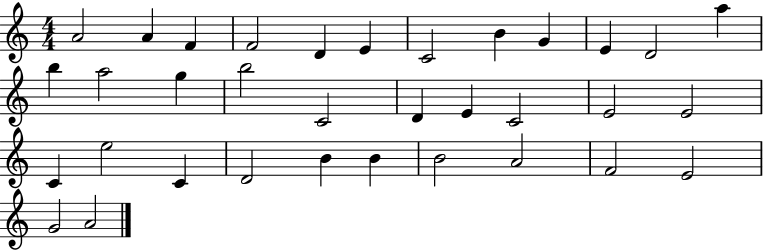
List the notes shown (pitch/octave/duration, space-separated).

A4/h A4/q F4/q F4/h D4/q E4/q C4/h B4/q G4/q E4/q D4/h A5/q B5/q A5/h G5/q B5/h C4/h D4/q E4/q C4/h E4/h E4/h C4/q E5/h C4/q D4/h B4/q B4/q B4/h A4/h F4/h E4/h G4/h A4/h